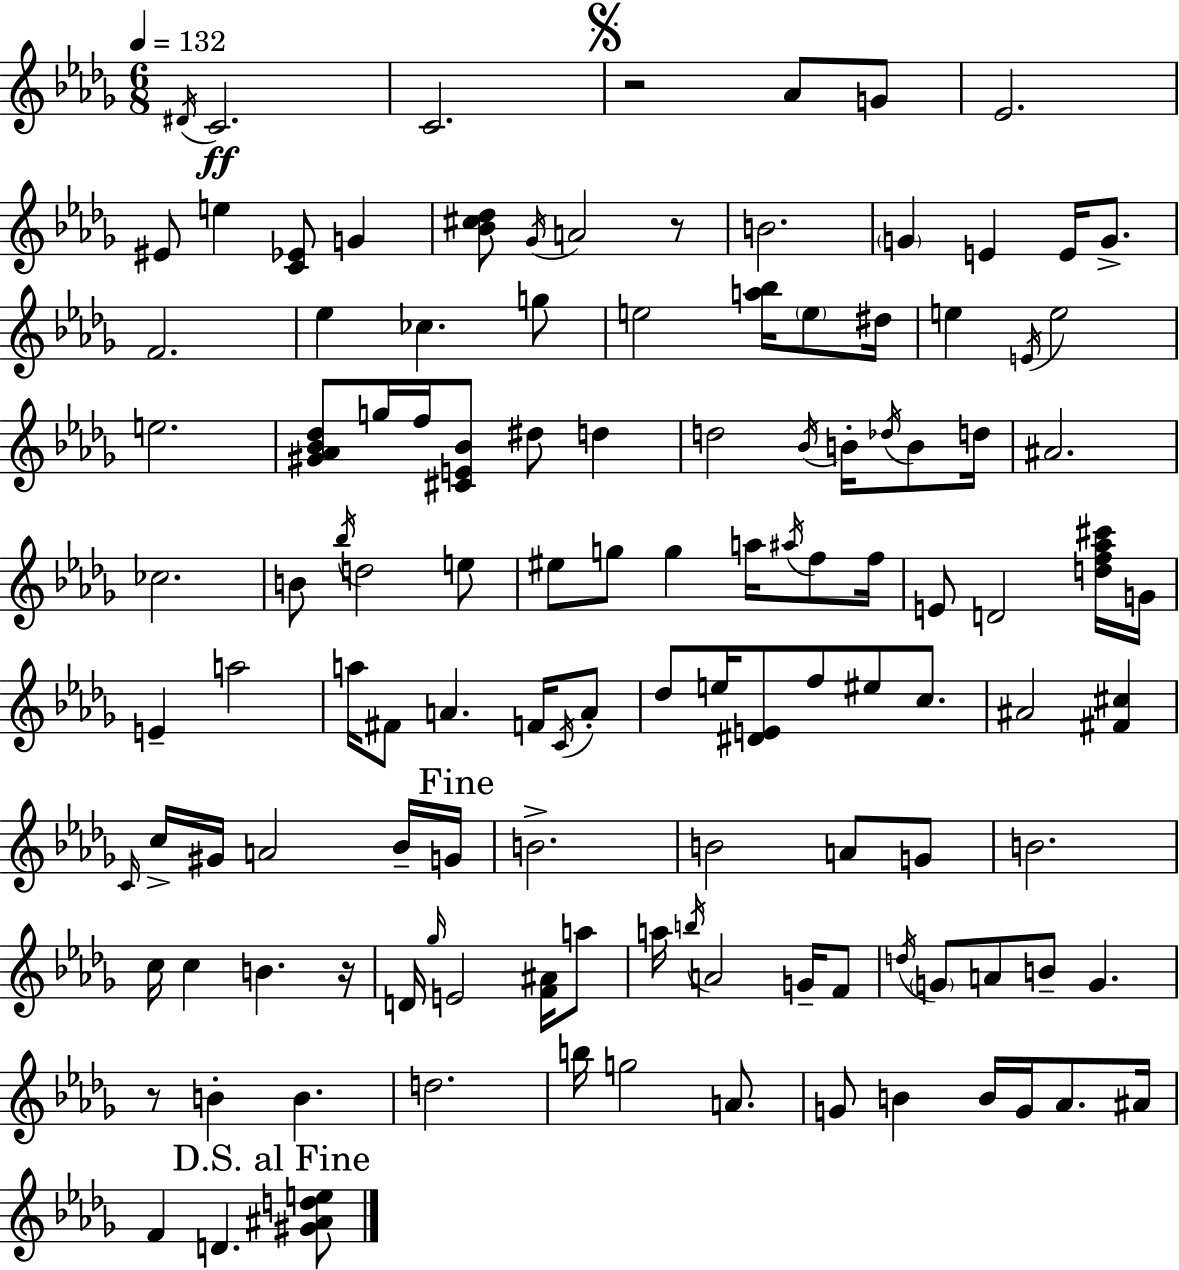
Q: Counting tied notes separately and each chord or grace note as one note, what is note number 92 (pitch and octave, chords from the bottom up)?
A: E4